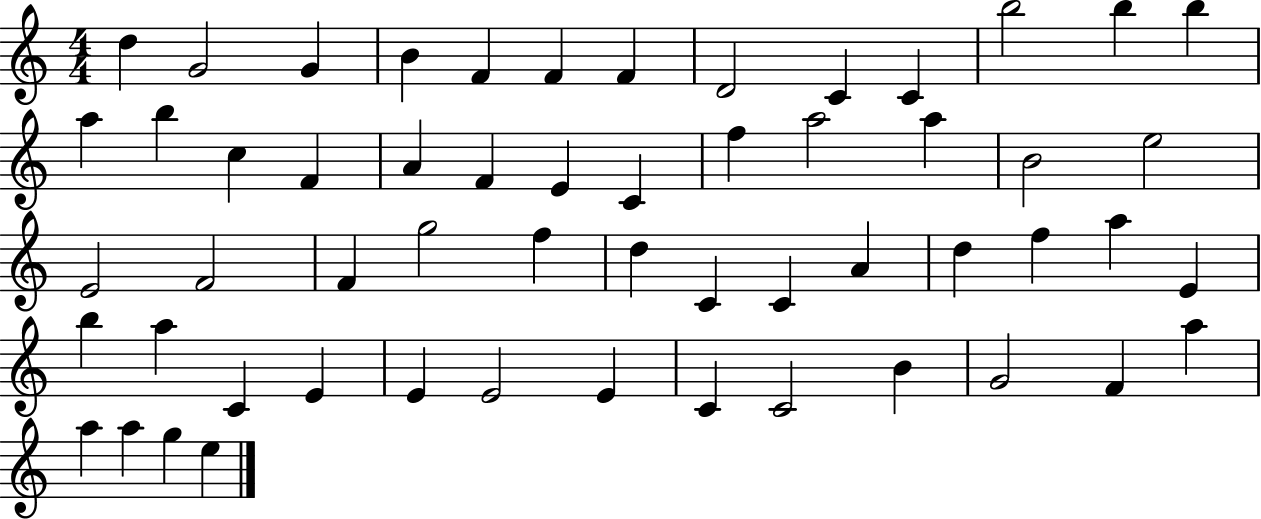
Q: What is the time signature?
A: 4/4